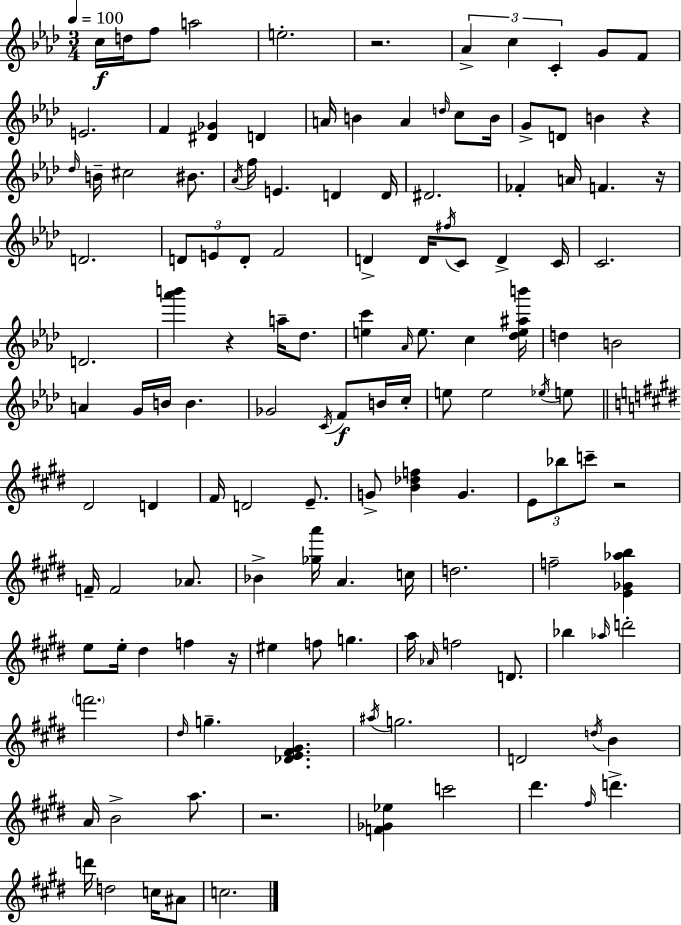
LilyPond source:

{
  \clef treble
  \numericTimeSignature
  \time 3/4
  \key f \minor
  \tempo 4 = 100
  c''16\f d''16 f''8 a''2 | e''2.-. | r2. | \tuplet 3/2 { aes'4-> c''4 c'4-. } g'8 f'8 | \break e'2. | f'4 <dis' ges'>4 d'4 | a'16 b'4 a'4 \grace { d''16 } c''8 b'16 | g'8-> d'8 b'4 r4 | \break \grace { des''16 } b'16-- cis''2 bis'8. | \acciaccatura { aes'16 } f''16 e'4. d'4 d'16 | dis'2. | fes'4-. a'16 f'4. r16 | \break d'2. | \tuplet 3/2 { d'8 e'8 d'8-. } f'2 | d'4-> d'16 \acciaccatura { fis''16 } c'8 d'4-> c'16 | c'2. | \break d'2. | <aes''' b'''>4 r4 a''16-- des''8. | <e'' c'''>4 \grace { aes'16 } e''8. c''4 <des'' e'' ais'' b'''>16 | d''4 b'2 | \break a'4 g'16 b'16 b'4. | ges'2 \acciaccatura { c'16 }\f f'8 b'16 c''16-. | e''8 e''2 \acciaccatura { ees''16 } e''8 | \bar "||" \break \key e \major dis'2 d'4 | fis'16 d'2 e'8.-- | g'8-> <b' des'' f''>4 g'4. | \tuplet 3/2 { e'8 bes''8 c'''8-- } r2 | \break f'16-- f'2 aes'8. | bes'4-> <ges'' a'''>16 a'4. c''16 | d''2. | f''2-- <e' ges' aes'' b''>4 | \break e''8 e''16-. dis''4 f''4 r16 | eis''4 f''8 g''4. | a''16 \grace { aes'16 } f''2 d'8. | bes''4 \grace { aes''16 } d'''2-. | \break \parenthesize f'''2. | \grace { dis''16 } g''4.-- <des' e' fis' gis'>4. | \acciaccatura { ais''16 } g''2. | d'2 \acciaccatura { d''16 } b'4 | \break a'16 b'2-> a''8. | r2. | <f' ges' ees''>4 c'''2 | dis'''4. \grace { fis''16 } d'''4.-> | \break d'''16 d''2 c''16 ais'8 | c''2. | \bar "|."
}